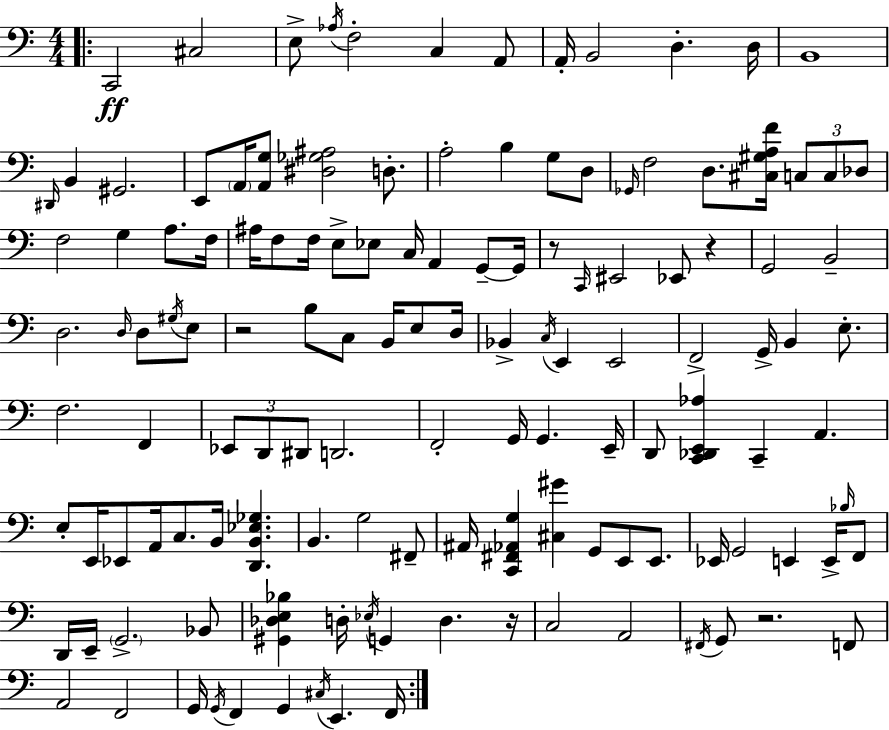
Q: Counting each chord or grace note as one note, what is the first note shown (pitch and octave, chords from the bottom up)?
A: C2